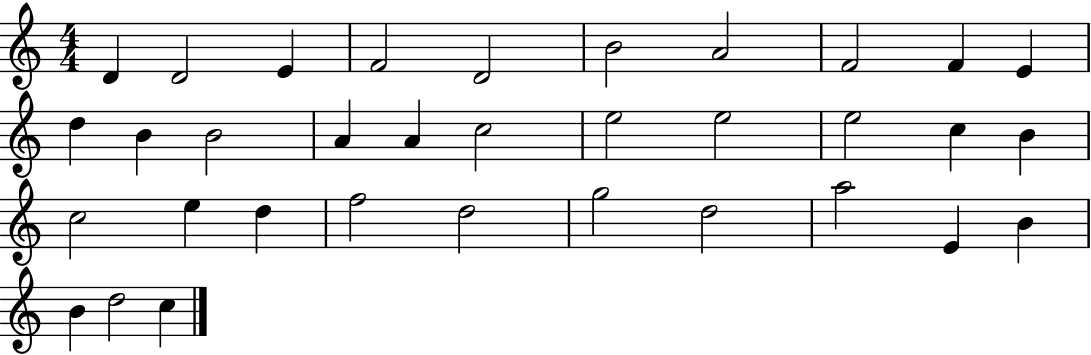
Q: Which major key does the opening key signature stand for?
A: C major